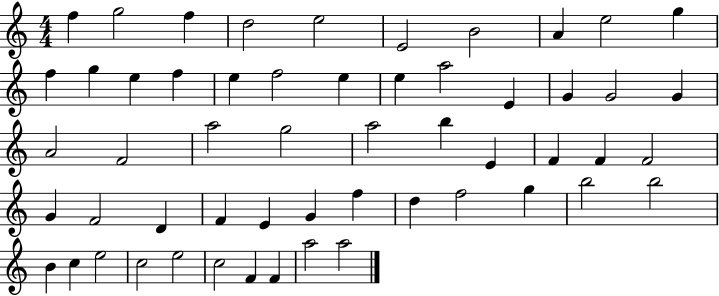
{
  \clef treble
  \numericTimeSignature
  \time 4/4
  \key c \major
  f''4 g''2 f''4 | d''2 e''2 | e'2 b'2 | a'4 e''2 g''4 | \break f''4 g''4 e''4 f''4 | e''4 f''2 e''4 | e''4 a''2 e'4 | g'4 g'2 g'4 | \break a'2 f'2 | a''2 g''2 | a''2 b''4 e'4 | f'4 f'4 f'2 | \break g'4 f'2 d'4 | f'4 e'4 g'4 f''4 | d''4 f''2 g''4 | b''2 b''2 | \break b'4 c''4 e''2 | c''2 e''2 | c''2 f'4 f'4 | a''2 a''2 | \break \bar "|."
}